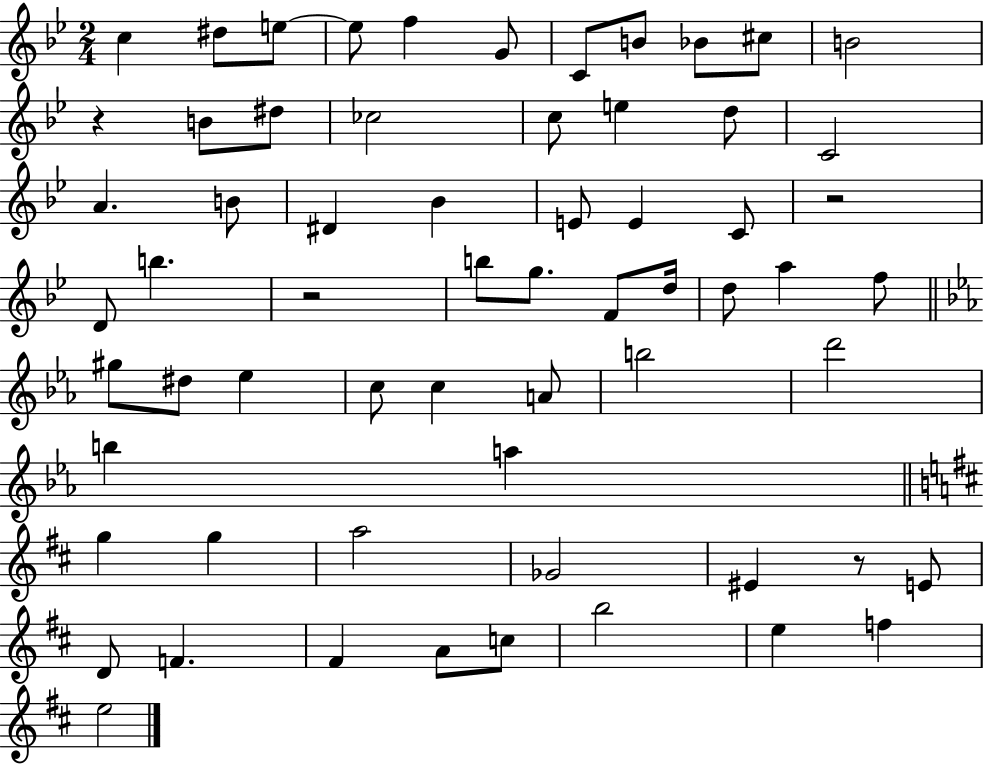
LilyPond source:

{
  \clef treble
  \numericTimeSignature
  \time 2/4
  \key bes \major
  c''4 dis''8 e''8~ | e''8 f''4 g'8 | c'8 b'8 bes'8 cis''8 | b'2 | \break r4 b'8 dis''8 | ces''2 | c''8 e''4 d''8 | c'2 | \break a'4. b'8 | dis'4 bes'4 | e'8 e'4 c'8 | r2 | \break d'8 b''4. | r2 | b''8 g''8. f'8 d''16 | d''8 a''4 f''8 | \break \bar "||" \break \key ees \major gis''8 dis''8 ees''4 | c''8 c''4 a'8 | b''2 | d'''2 | \break b''4 a''4 | \bar "||" \break \key d \major g''4 g''4 | a''2 | ges'2 | eis'4 r8 e'8 | \break d'8 f'4. | fis'4 a'8 c''8 | b''2 | e''4 f''4 | \break e''2 | \bar "|."
}